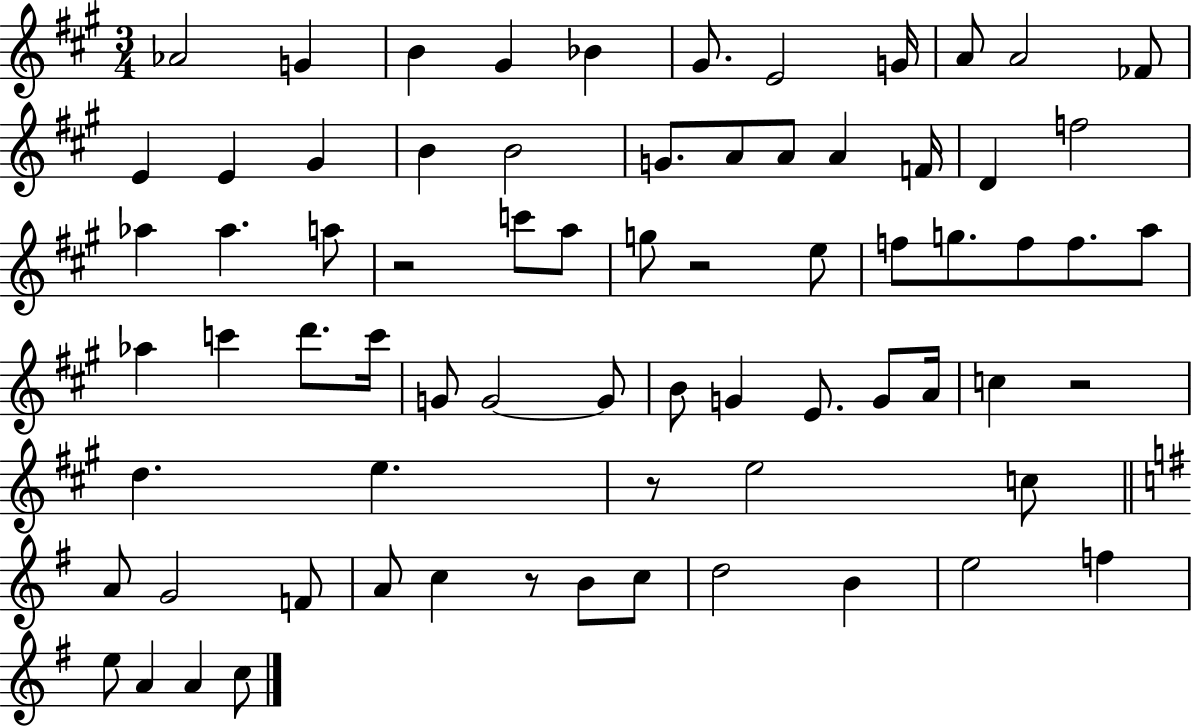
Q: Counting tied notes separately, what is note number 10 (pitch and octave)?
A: A4